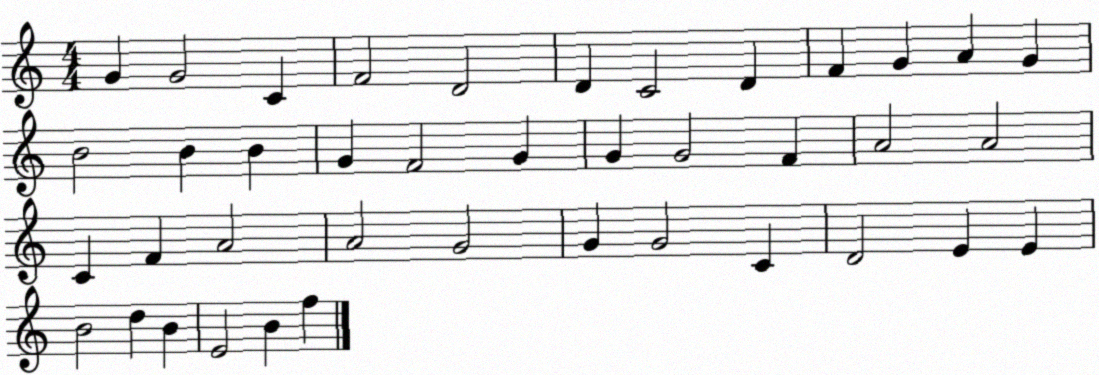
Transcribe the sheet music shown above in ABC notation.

X:1
T:
M:4/4
L:1/8
K:C
G2 G4 C2 | F4 D4 | D2 C4 D2 | F2 G2 A2 G2 |
B4 B2 B2 | G2 F4 G2 | G2 G4 F2 | A4 A4 |
C2 F2 A4 | A4 G4 | G2 G4 C2 | D4 E2 E2 |
B4 d2 B2 | E4 B2 f2 |]